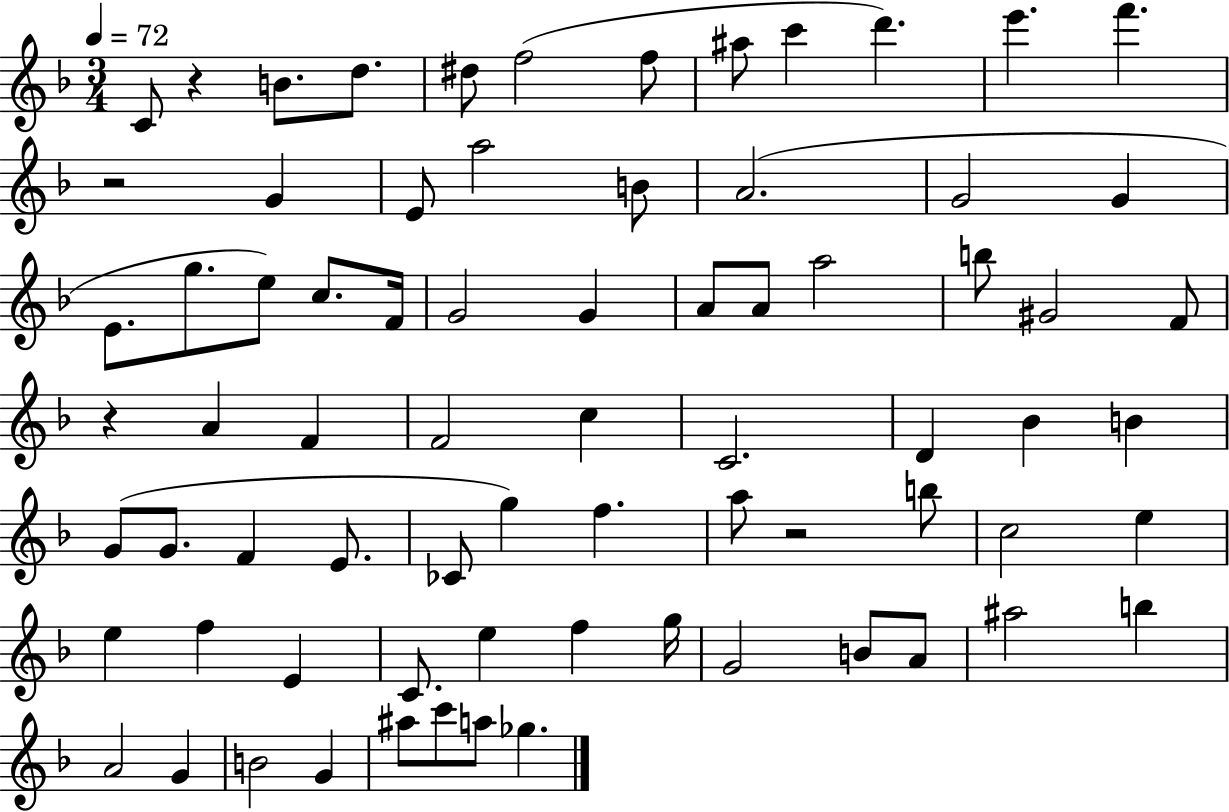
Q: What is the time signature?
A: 3/4